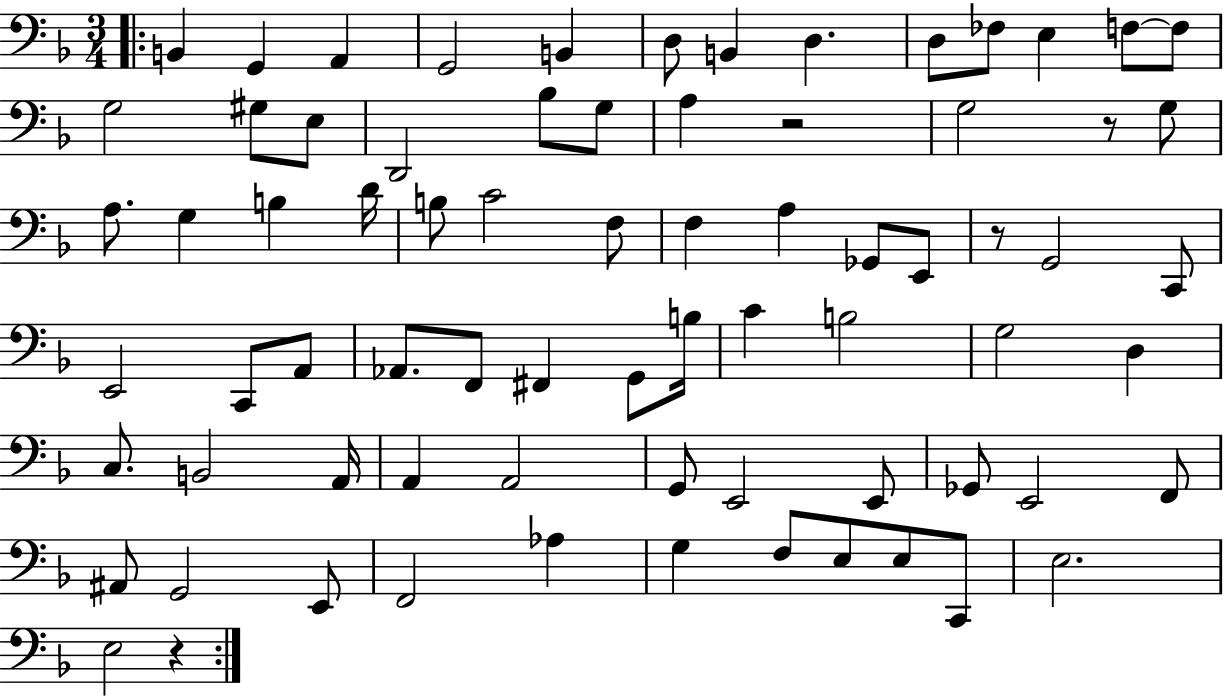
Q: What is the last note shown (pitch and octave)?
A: E3